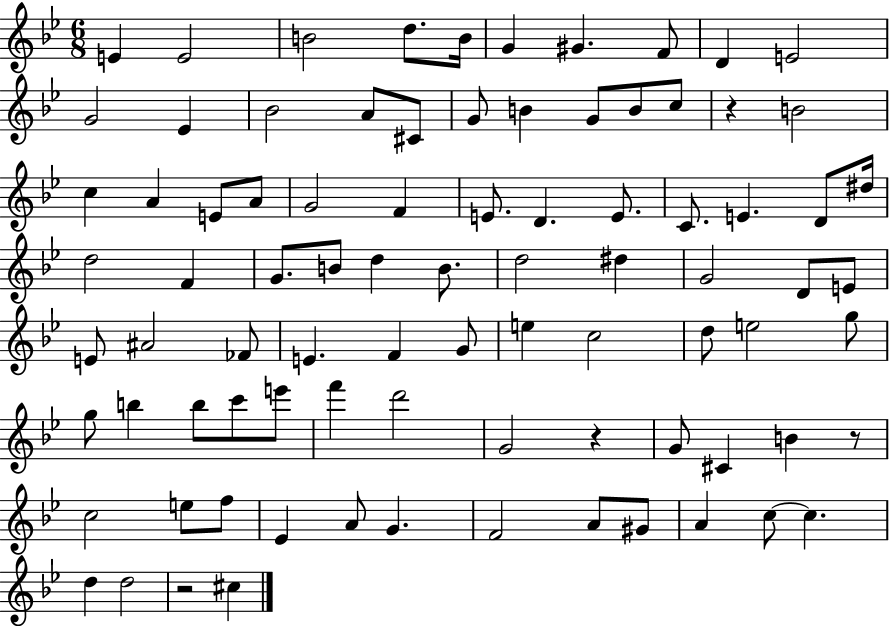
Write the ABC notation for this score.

X:1
T:
M:6/8
L:1/8
K:Bb
=E2 =E4 | =B4 d3/2 =B/2 | G2 ^G3 F | D2 =E4 |
G4 E2 | B4 A ^C | G =B2 G =B c | z2 =B4 |
c2 A2 =E A | G4 F2 | =E3/2 D3 =E3/2 | C3/2 =E3 D ^d/2 |
d4 F2 | G3/2 =B d2 =B3/2 | d4 ^d2 | G4 D =E |
=E ^A4 _F | =E3 F2 G | =e2 c4 | d =e4 g |
g =b2 =b c' =e' | f'2 d'4 | G4 z2 | G ^C2 =B2 z |
c4 =e f | E2 A G3 | F4 A ^G | A2 c- c3 |
d2 d4 | z4 ^c2 |]